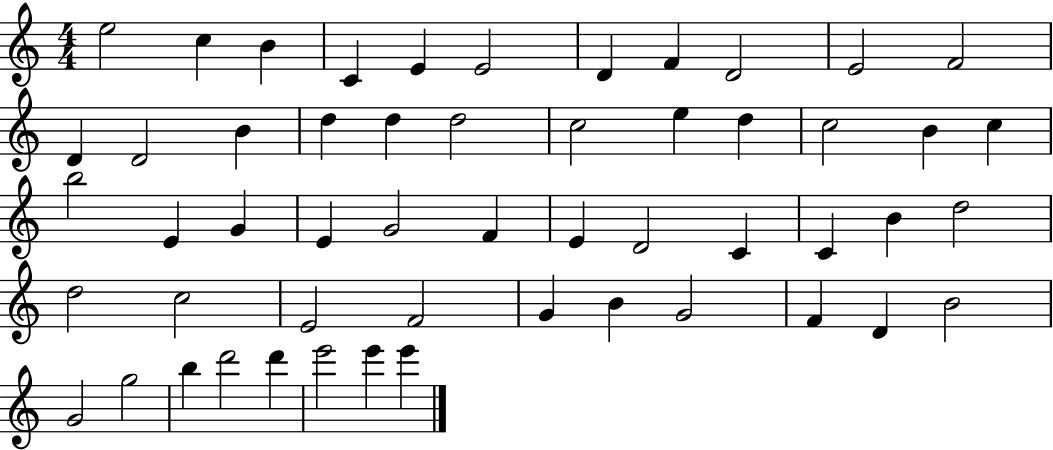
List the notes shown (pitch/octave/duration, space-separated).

E5/h C5/q B4/q C4/q E4/q E4/h D4/q F4/q D4/h E4/h F4/h D4/q D4/h B4/q D5/q D5/q D5/h C5/h E5/q D5/q C5/h B4/q C5/q B5/h E4/q G4/q E4/q G4/h F4/q E4/q D4/h C4/q C4/q B4/q D5/h D5/h C5/h E4/h F4/h G4/q B4/q G4/h F4/q D4/q B4/h G4/h G5/h B5/q D6/h D6/q E6/h E6/q E6/q